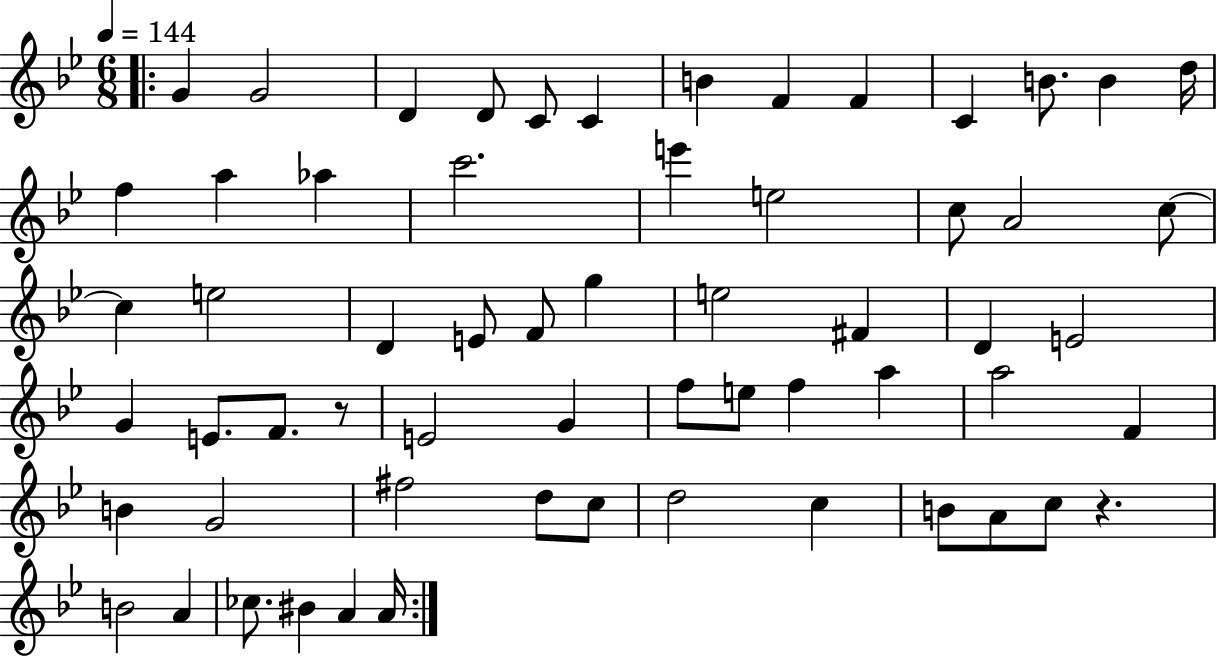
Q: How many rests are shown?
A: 2